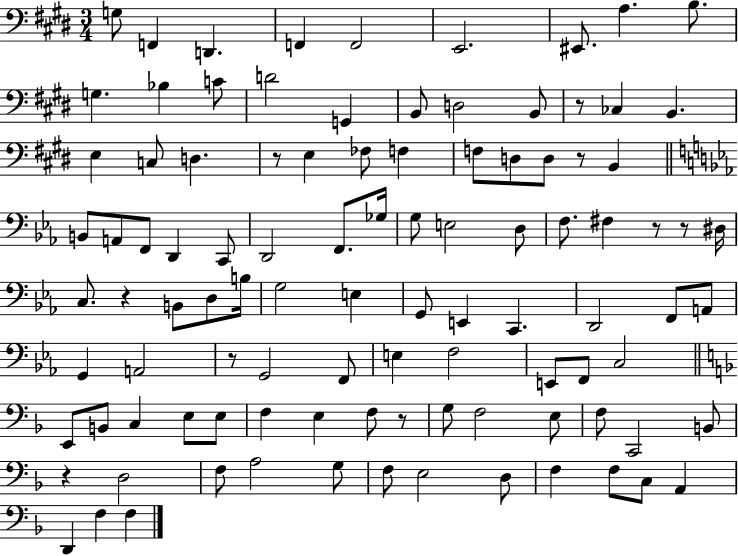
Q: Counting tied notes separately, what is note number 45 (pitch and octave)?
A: B2